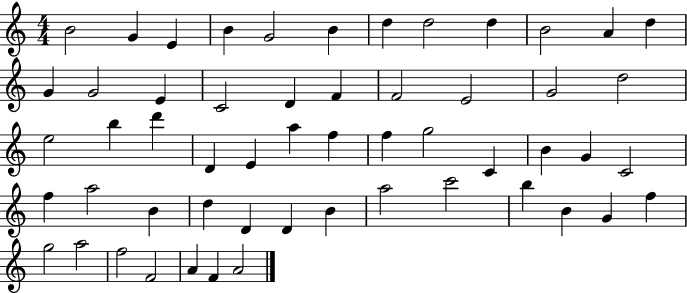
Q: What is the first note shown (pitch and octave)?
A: B4